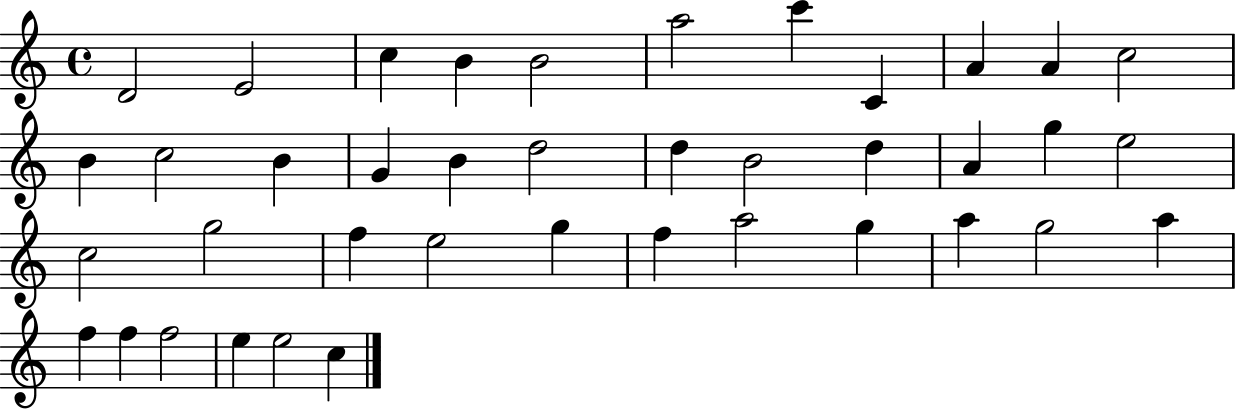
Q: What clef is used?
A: treble